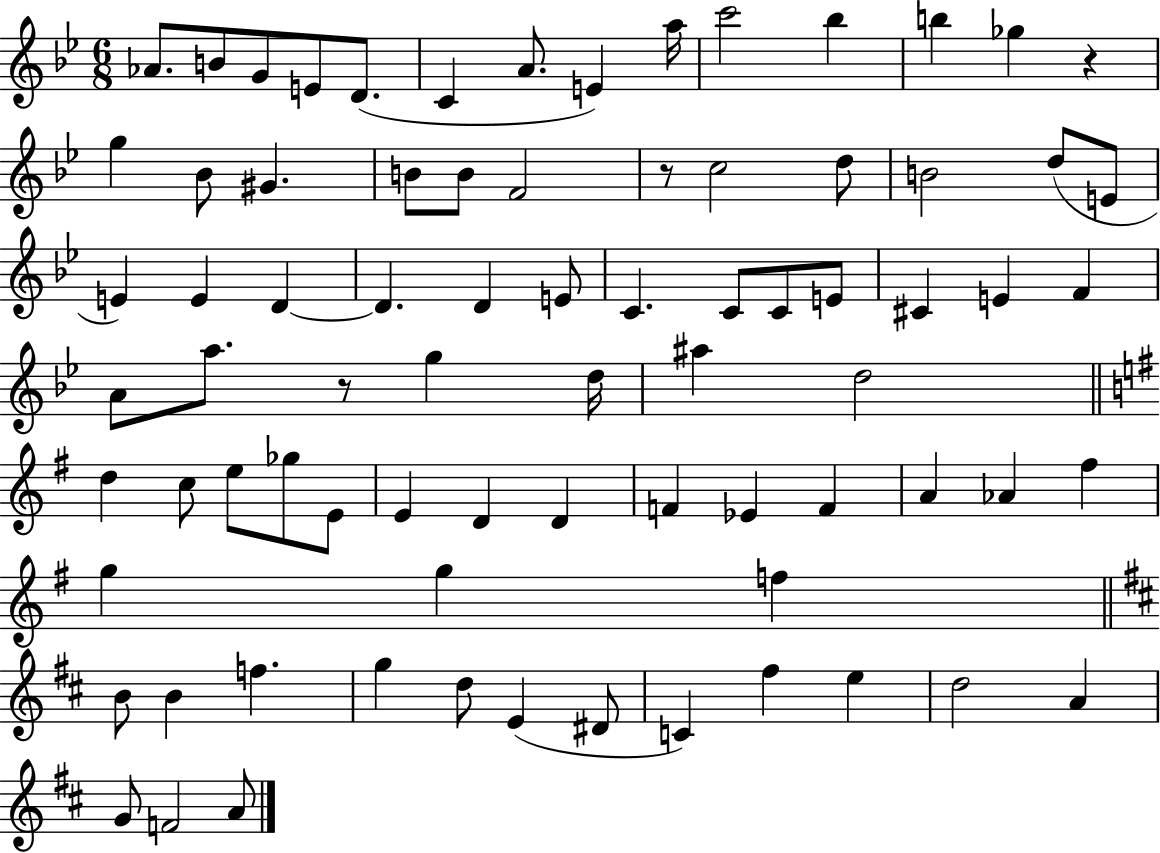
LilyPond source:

{
  \clef treble
  \numericTimeSignature
  \time 6/8
  \key bes \major
  aes'8. b'8 g'8 e'8 d'8.( | c'4 a'8. e'4) a''16 | c'''2 bes''4 | b''4 ges''4 r4 | \break g''4 bes'8 gis'4. | b'8 b'8 f'2 | r8 c''2 d''8 | b'2 d''8( e'8 | \break e'4) e'4 d'4~ | d'4. d'4 e'8 | c'4. c'8 c'8 e'8 | cis'4 e'4 f'4 | \break a'8 a''8. r8 g''4 d''16 | ais''4 d''2 | \bar "||" \break \key e \minor d''4 c''8 e''8 ges''8 e'8 | e'4 d'4 d'4 | f'4 ees'4 f'4 | a'4 aes'4 fis''4 | \break g''4 g''4 f''4 | \bar "||" \break \key b \minor b'8 b'4 f''4. | g''4 d''8 e'4( dis'8 | c'4) fis''4 e''4 | d''2 a'4 | \break g'8 f'2 a'8 | \bar "|."
}